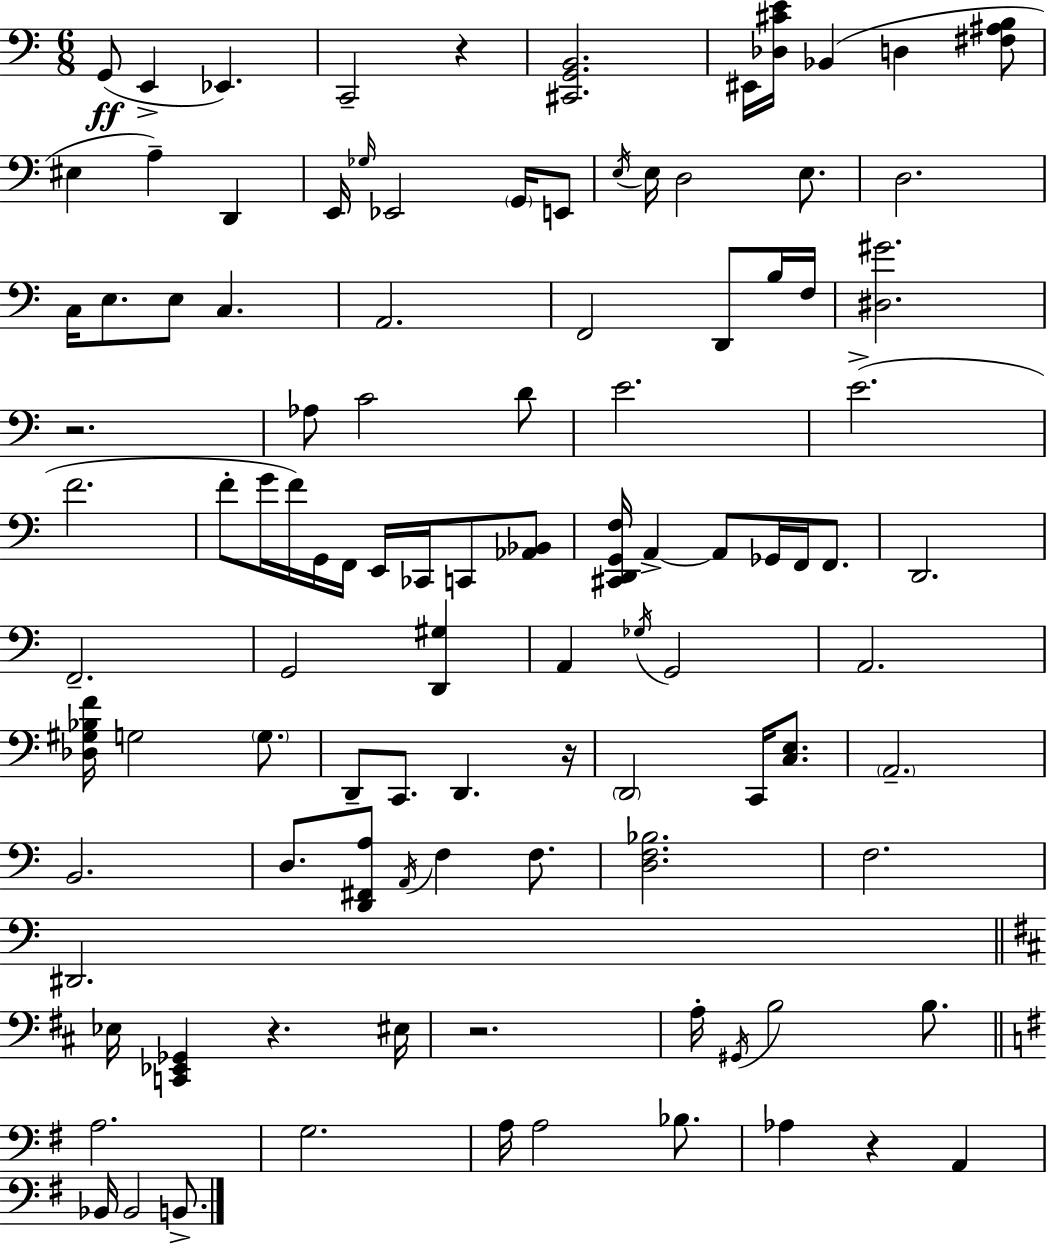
G2/e E2/q Eb2/q. C2/h R/q [C#2,G2,B2]/h. E#2/s [Db3,C#4,E4]/s Bb2/q D3/q [F#3,A#3,B3]/e E#3/q A3/q D2/q E2/s {Gb3/s} Eb2/h G2/s E2/e {E3/s} E3/s D3/h E3/e. D3/h. C3/s E3/e. E3/e C3/q. A2/h. F2/h D2/e B3/s F3/s [D#3,G#4]/h. R/h. Ab3/e C4/h D4/e E4/h. E4/h. F4/h. F4/e G4/s F4/s G2/s F2/s E2/s Cb2/s C2/e [Ab2,Bb2]/e [C#2,D2,G2,F3]/s A2/q A2/e Gb2/s F2/s F2/e. D2/h. F2/h. G2/h [D2,G#3]/q A2/q {Gb3/s} G2/h A2/h. [Db3,G#3,Bb3,F4]/s G3/h G3/e. D2/e C2/e. D2/q. R/s D2/h C2/s [C3,E3]/e. A2/h. B2/h. D3/e. [D2,F#2,A3]/e {A2/s} F3/q F3/e. [D3,F3,Bb3]/h. F3/h. D#2/h. Eb3/s [C2,Eb2,Gb2]/q R/q. E#3/s R/h. A3/s {G#2/s} B3/h B3/e. A3/h. G3/h. A3/s A3/h Bb3/e. Ab3/q R/q A2/q Bb2/s Bb2/h B2/e.